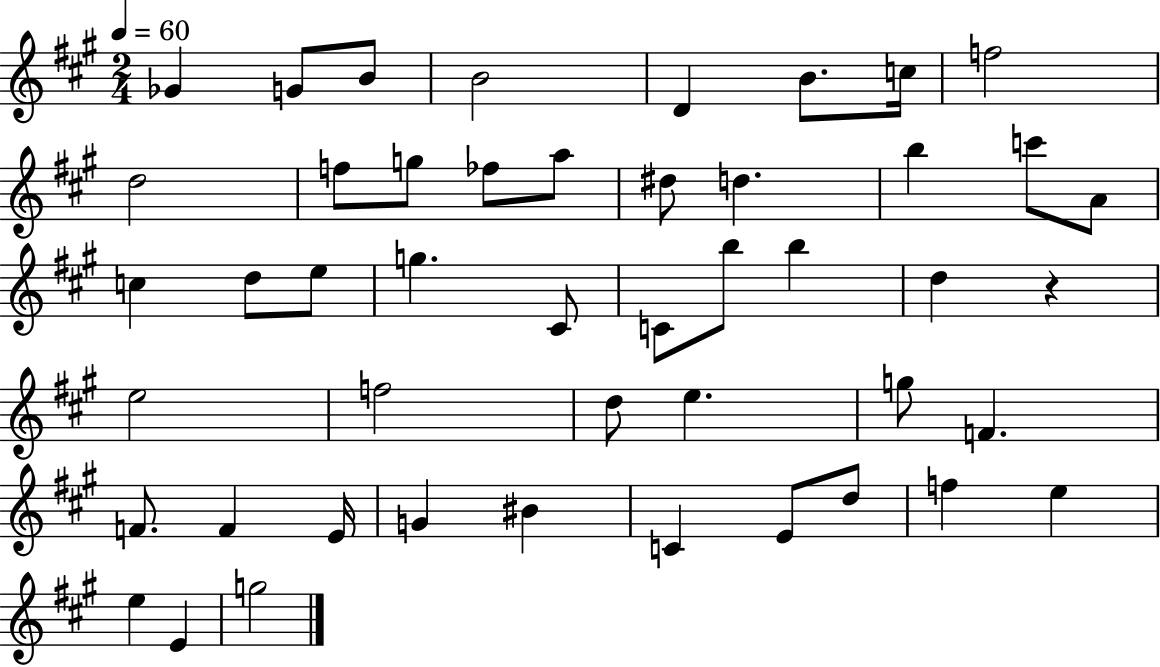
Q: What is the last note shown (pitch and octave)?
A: G5